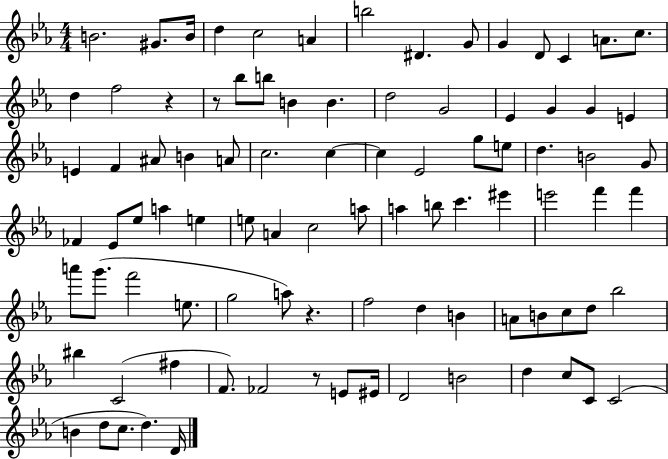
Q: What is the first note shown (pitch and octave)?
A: B4